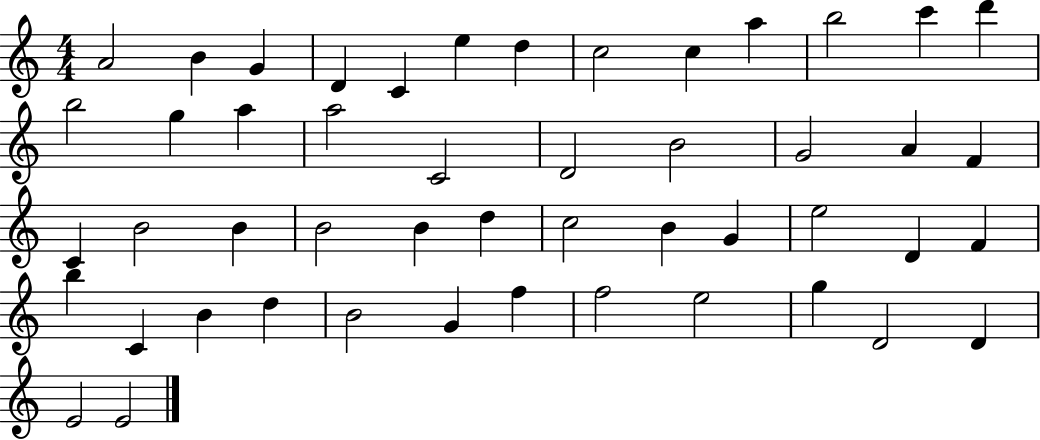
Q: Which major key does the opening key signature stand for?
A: C major